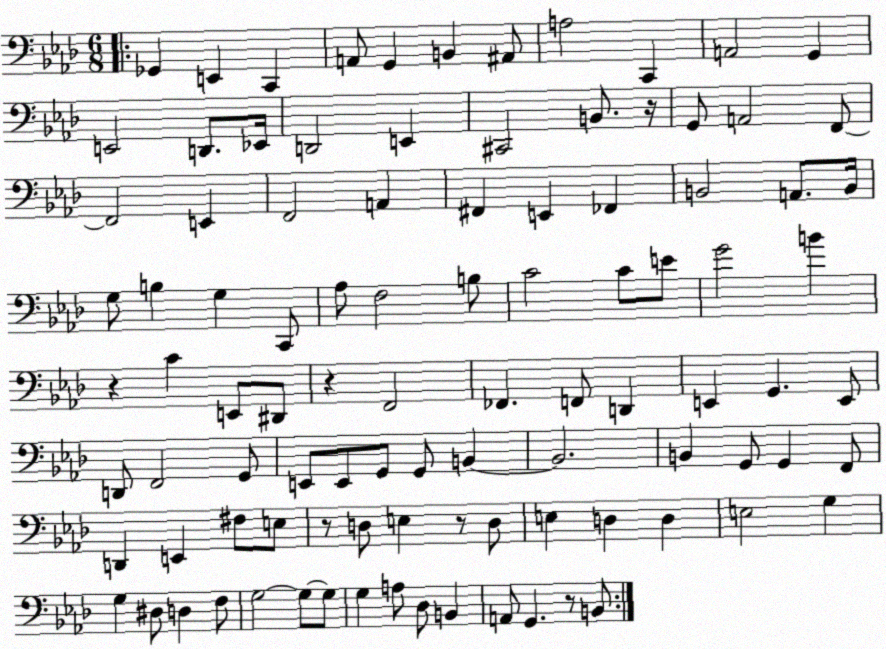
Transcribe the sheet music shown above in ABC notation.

X:1
T:
M:6/8
L:1/8
K:Ab clef=bass
|: _G,,2 =E,,2 C,,2 | =A,, G,,2 =B,,2 ^A,, | =A,4 C,,2 | =A,,4 G,,2 |
=E,,4 =D,,3/2 _E,,/2 | =D,,4 =E,,2 | ^C,,4 =B,,3/2 z/2 | G,, =A,,4 F,,- |
F,,4 =E,,2 | F,,4 =A,,2 | ^F,,2 =E,,2 _F,,2 | =B,,4 =A,,3/2 =B,,/2 |
G, =B,2 G,2 C,, | A, F,4 =B, | C4 C =E | G4 =B2 |
z2 C2 =E,, ^D,, | z2 F,,4 | _F,,3 =F,, =D,,2 | =E,,2 G,,3 =E,, |
=D,, F,,4 G,, | =E,, =E,, G,, G,, =B,,2- | =B,,6 | =B,,2 G,, G,,2 F,, |
=D,,2 =E,,2 ^F, =E, | z =D, =E,2 z =D, | =E,2 =D,2 =D,2 | =E,4 G,2 |
G,2 ^D, =D,2 F, | G,4- G,- G, | G,2 =A, D, =B,,2 | =A,, G,,3 z =B,, :|